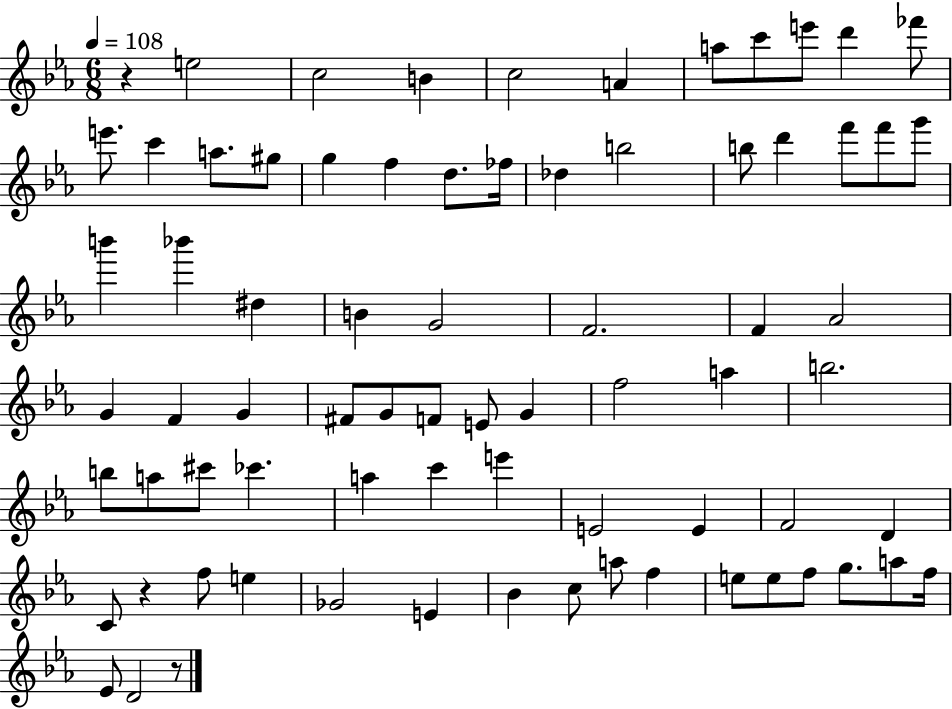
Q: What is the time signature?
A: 6/8